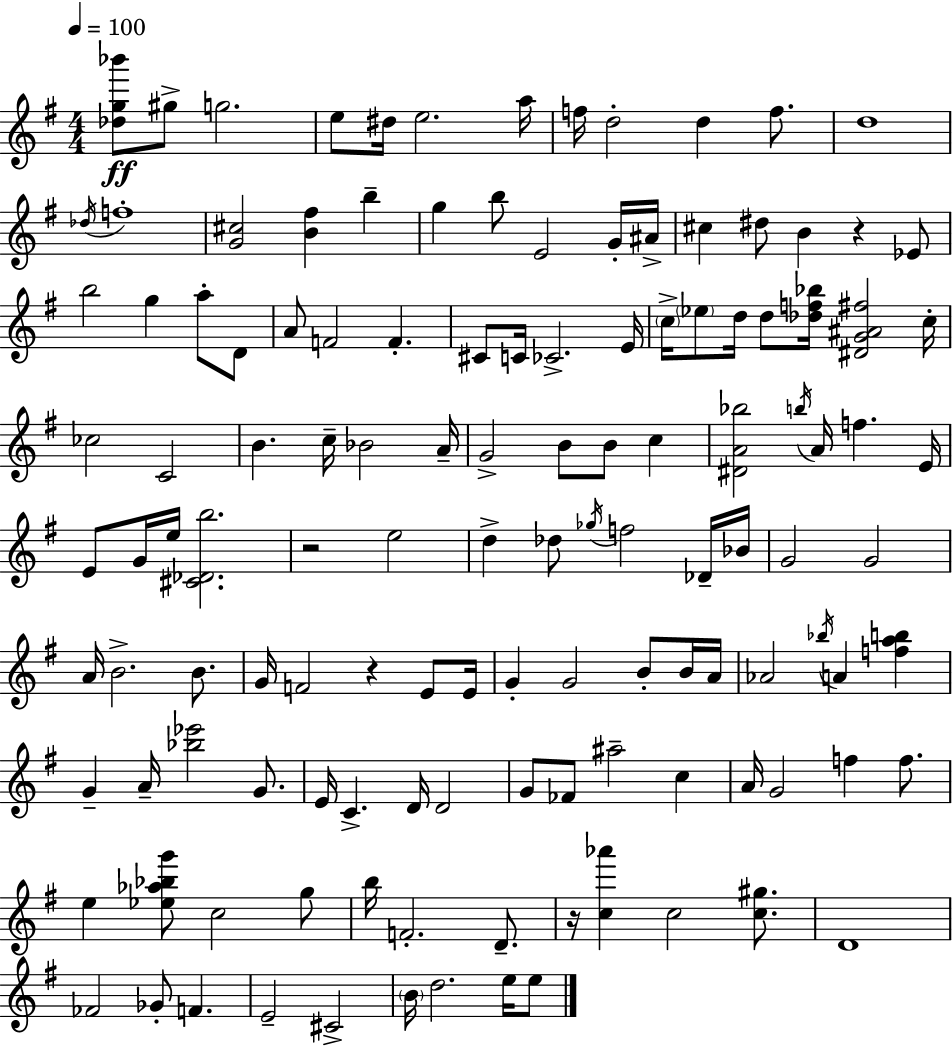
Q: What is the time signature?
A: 4/4